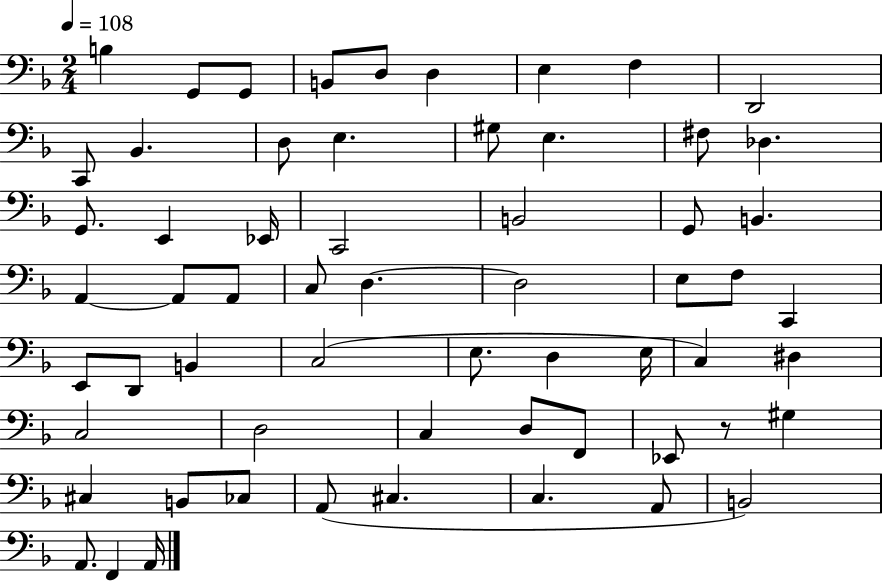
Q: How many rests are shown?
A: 1